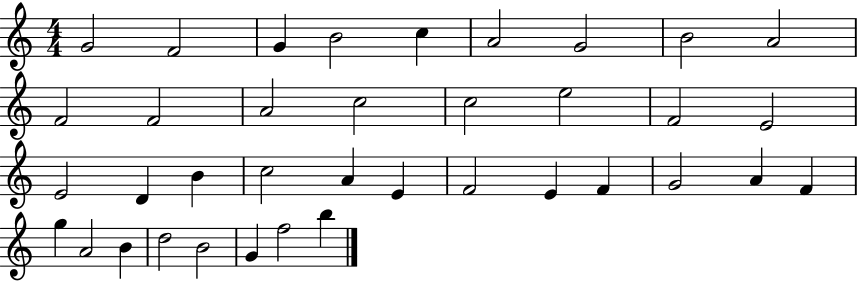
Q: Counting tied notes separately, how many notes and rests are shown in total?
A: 37